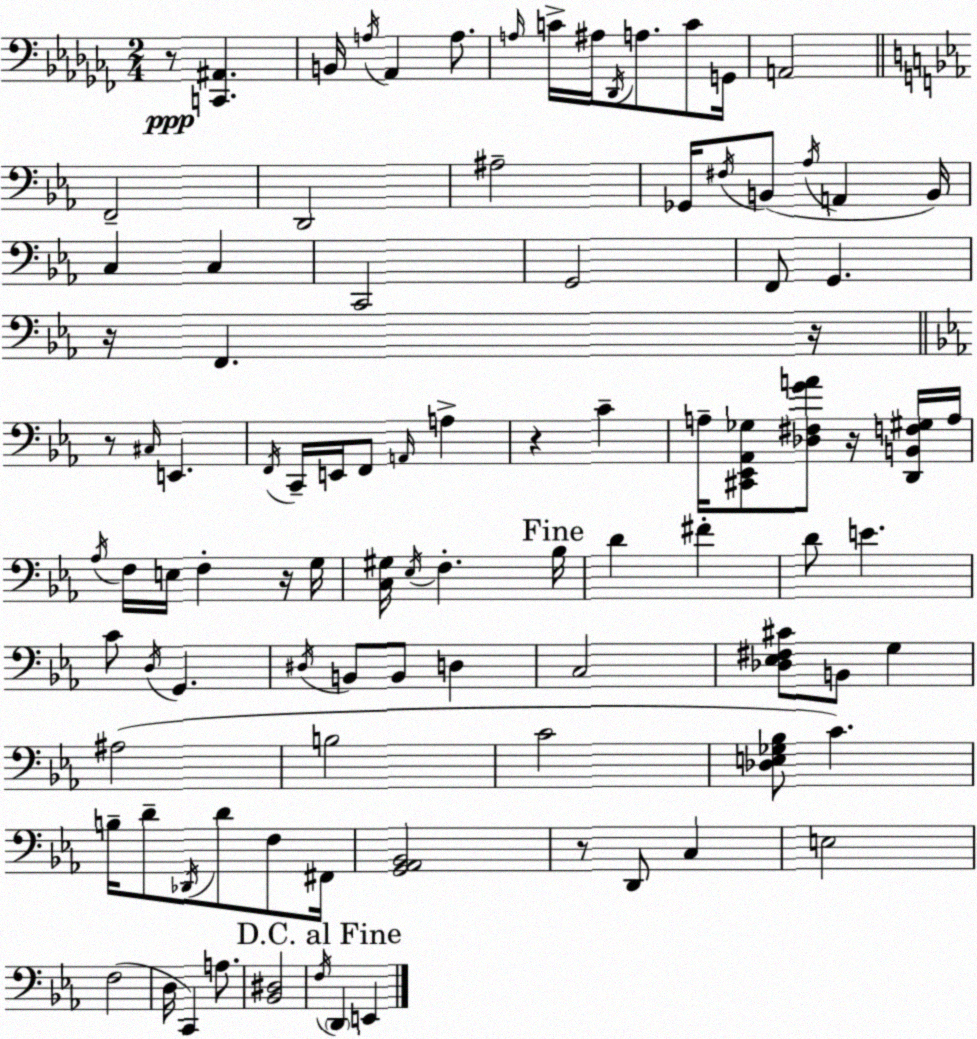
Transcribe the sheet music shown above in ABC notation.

X:1
T:
M:2/4
L:1/8
K:Abm clef=bass
!ppp!z [=C,,^A,,]3 | =B,,/2 {/=A,/2} _A,,2 =A,3/2 | {=A,/2} !accent!=C/2 ^A,/2 {/D,,/2} =A,3/2 =C =G,,/2 | =A,,4 ||
K:Cm clef=bass
!tenuto!F,,4 | D,,4 | !tenuto!^A,4 | _G,,/2 {/^F,/2} (=B,, {/A,/2} =A,,2 =B,,/2) |
C,2 C,2 | C,,4 | G,,4 | F,, G,,3 |
z/2 F,,3 z/2 ||
K:Cm clef=bass
z {^C,/2} =E,,3 | {/F,,/2} !tenuto!C,,/2 =E,,/2 F,, {=A,,/2} !accent!=A,2 | z2 !tenuto!C2 | !tenuto!=A,/2 [^C,,E,,_A,,_G,] [_D,^F,=G=A] z/2 [=D,,=B,,=F,^G,]/2 =A,/2 |
{/A,/2} F,/2 =E,/2 .F,2 z/2 G,/2 | [C,^G,]/2 {/E,/2} .F,3 B,/2 "^Fine"| D2 .^F2 | D =E3 |
C {/D,/2} G,,3 | {/^D,/2} =B,, =B,, =D,2 | C,4 | [_D,E,^F,^C] =B,, G,2 |
(^A,4 | =B,4 | C4 | [_D,=E,_G,B,] C3) |
!tenuto!=B,/2 !tenuto!D {/_D,,/2} =D F, ^F,,/2 | [G,,A,,B,,]4 | z D,, C,2 | =E,4 |
(F,4 | D,/2 C,,2) =A,3/2 | [B,,^D,]4 | {/F,/2} D,,2 =E,,2 "^D.C. al Fine"|]